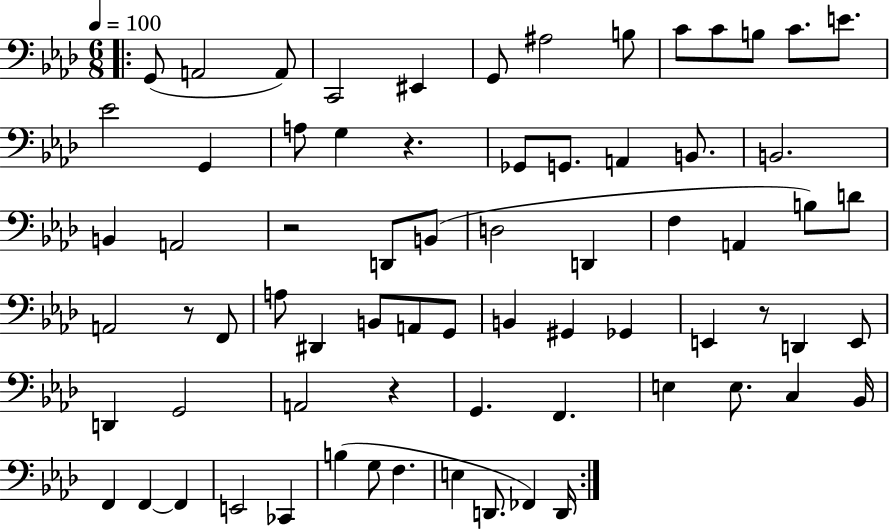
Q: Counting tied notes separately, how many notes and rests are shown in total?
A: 71